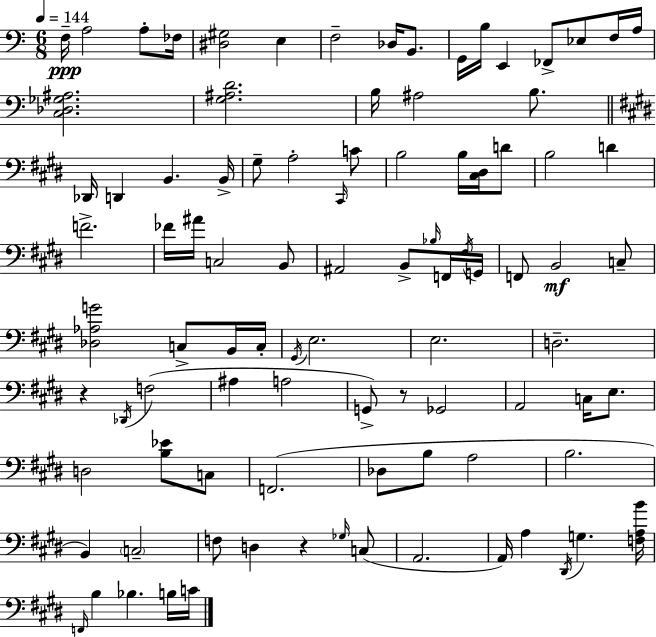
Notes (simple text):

F3/s A3/h A3/e Fb3/s [D#3,G#3]/h E3/q F3/h Db3/s B2/e. G2/s B3/s E2/q Fb2/e Eb3/e F3/s A3/s [C3,Db3,Gb3,A#3]/h. [G3,A#3,D4]/h. B3/s A#3/h B3/e. Db2/s D2/q B2/q. B2/s G#3/e A3/h {C#2/s} C4/e B3/h B3/s [C#3,D#3]/s D4/e B3/h D4/q F4/h. Fb4/s A#4/s C3/h B2/e A#2/h B2/e {Bb3/s} F2/s {F#3/s} G2/s F2/e B2/h C3/e [Db3,Ab3,G4]/h C3/e B2/s C3/s {G#2/s} E3/h. E3/h. D3/h. R/q {Db2/s} F3/h A#3/q A3/h G2/e R/e Gb2/h A2/h C3/s E3/e. D3/h [B3,Eb4]/e C3/e F2/h. Db3/e B3/e A3/h B3/h. B2/q C3/h F3/e D3/q R/q {Gb3/s} C3/e A2/h. A2/s A3/q {D#2/s} G3/q. [F3,A3,B4]/s {F2/s} B3/q Bb3/q. B3/s C4/s